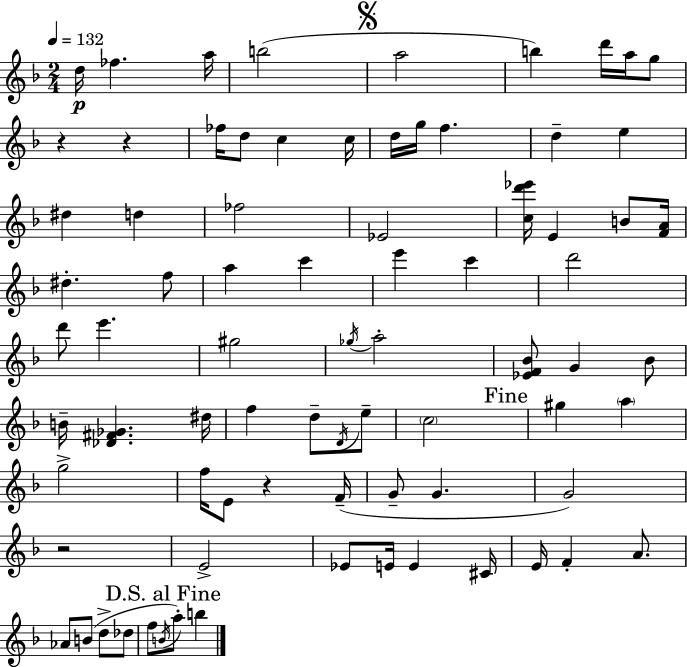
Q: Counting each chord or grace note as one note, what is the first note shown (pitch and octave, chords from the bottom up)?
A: D5